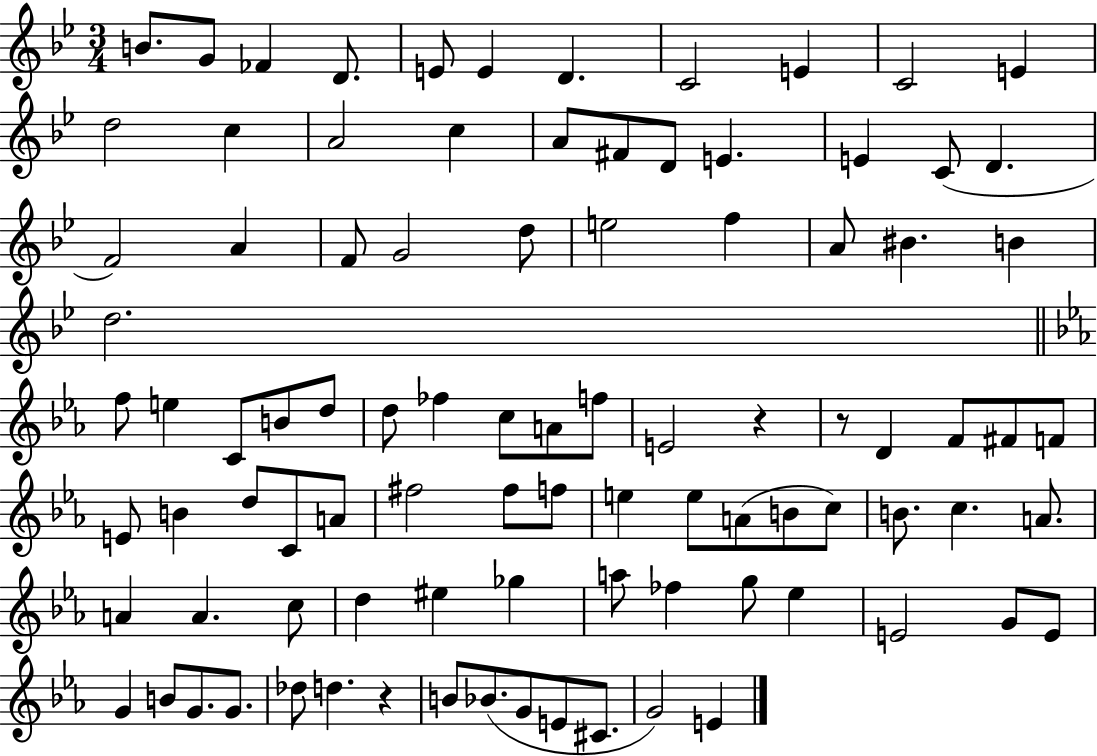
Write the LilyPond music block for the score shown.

{
  \clef treble
  \numericTimeSignature
  \time 3/4
  \key bes \major
  b'8. g'8 fes'4 d'8. | e'8 e'4 d'4. | c'2 e'4 | c'2 e'4 | \break d''2 c''4 | a'2 c''4 | a'8 fis'8 d'8 e'4. | e'4 c'8( d'4. | \break f'2) a'4 | f'8 g'2 d''8 | e''2 f''4 | a'8 bis'4. b'4 | \break d''2. | \bar "||" \break \key c \minor f''8 e''4 c'8 b'8 d''8 | d''8 fes''4 c''8 a'8 f''8 | e'2 r4 | r8 d'4 f'8 fis'8 f'8 | \break e'8 b'4 d''8 c'8 a'8 | fis''2 fis''8 f''8 | e''4 e''8 a'8( b'8 c''8) | b'8. c''4. a'8. | \break a'4 a'4. c''8 | d''4 eis''4 ges''4 | a''8 fes''4 g''8 ees''4 | e'2 g'8 e'8 | \break g'4 b'8 g'8. g'8. | des''8 d''4. r4 | b'8 bes'8.( g'8 e'8 cis'8. | g'2) e'4 | \break \bar "|."
}